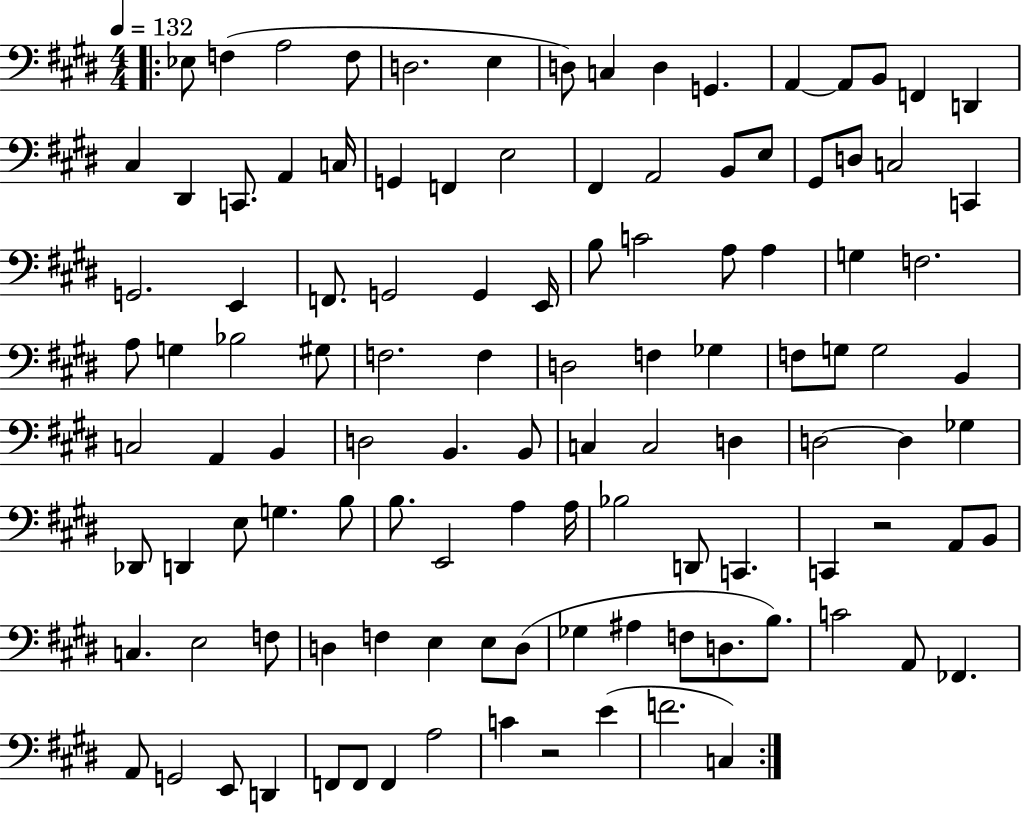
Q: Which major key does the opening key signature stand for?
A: E major